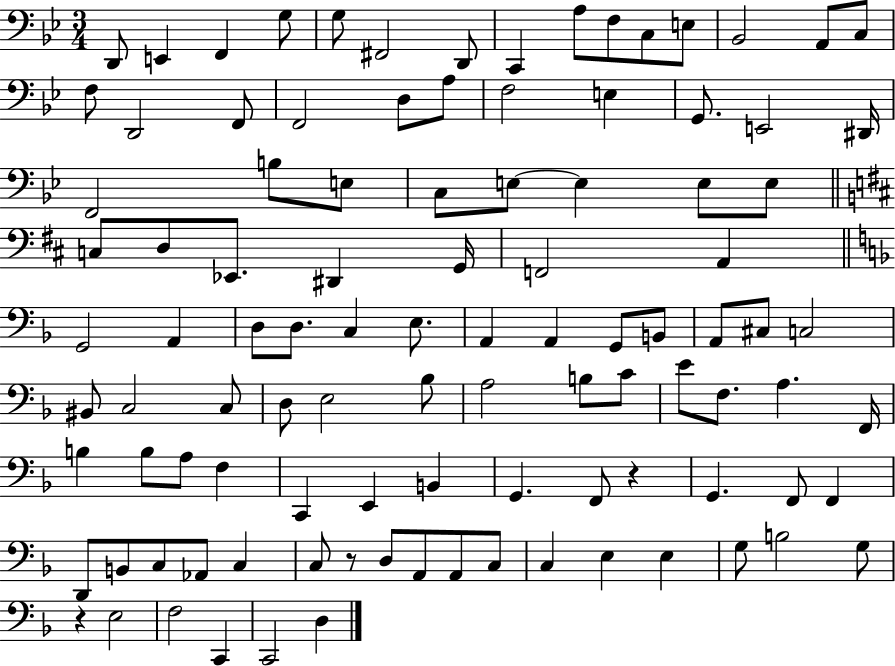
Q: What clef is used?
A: bass